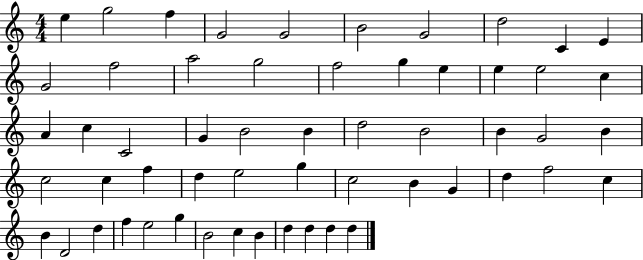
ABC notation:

X:1
T:
M:4/4
L:1/8
K:C
e2 g4 f2 | G4 G4 | B4 G4 | d4 C2 E2 |
G4 f4 | a4 g4 | f4 g2 e2 | e2 e4 c2 |
A2 c2 C4 | G2 B4 B2 | d4 B4 | B2 G4 B2 |
c4 c2 f2 | d2 e4 g2 | c4 B2 G2 | d2 f4 c2 |
B2 D4 d2 | f2 e4 g2 | B4 c2 B2 | d2 d2 d2 d2 |]